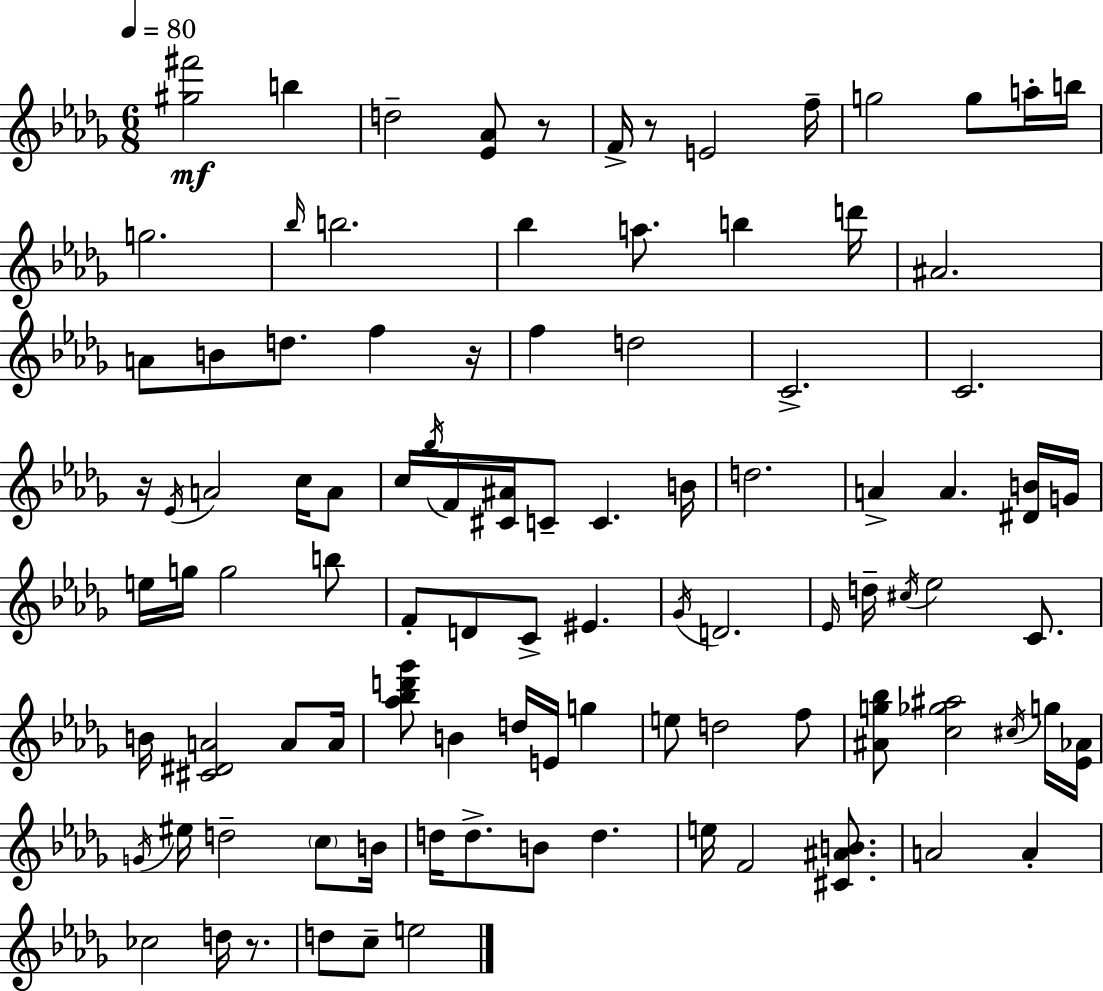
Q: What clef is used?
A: treble